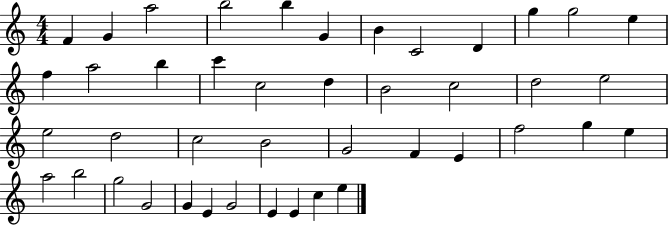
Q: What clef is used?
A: treble